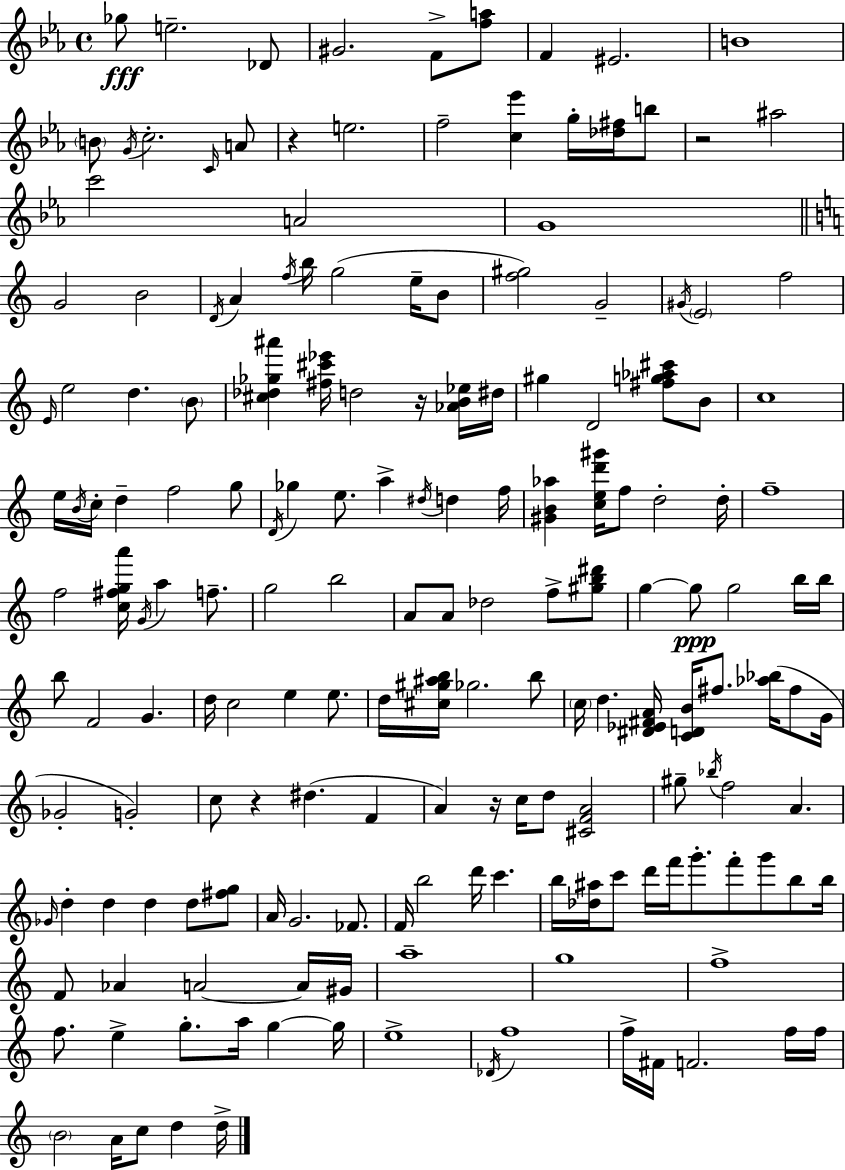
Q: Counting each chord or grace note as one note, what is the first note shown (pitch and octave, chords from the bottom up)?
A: Gb5